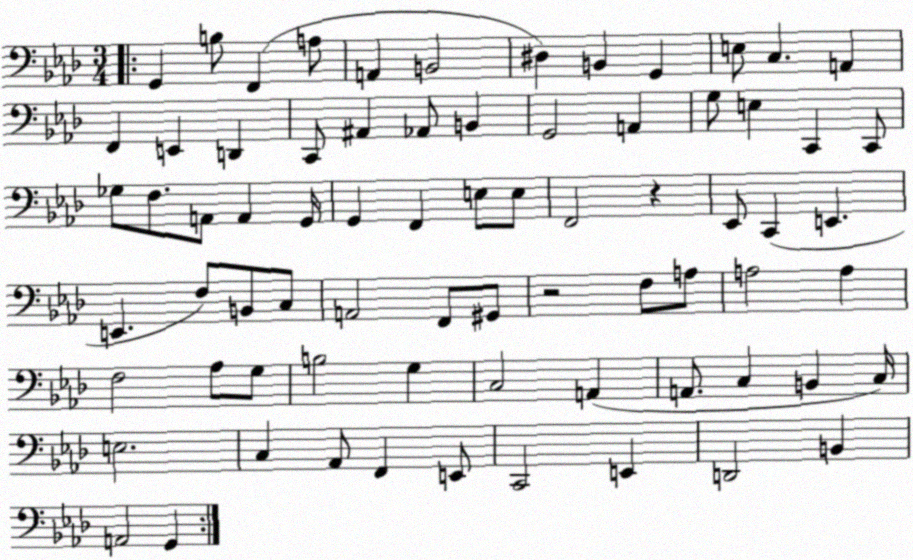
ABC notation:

X:1
T:
M:3/4
L:1/8
K:Ab clef=bass
|: G,,2 =B, (F,,2 =A, | =A,,2 =B,,4 | ^D,2) =B,,2 G,,2 | =E, C,3 =A,,2 |
F,,2 =E,,2 =D,,2 | C,, ^A,,2 _A,, =B,,2 | G,,4 =A,,2 | G, =E,2 C,,2 C,, |
_G, F,3/2 =A,, =A,,2 =G,,/2 | G,,2 F,,2 =E, =E, | F,,4 z2 | E,, (C,,2 =E,,3 |
=E,,3 F,) =B,, C, | =A,,4 F,, ^G,, | z4 F, =A, | =A,4 =A,2 |
F,4 A, G, | =B,4 G,2 | C,4 (=A,,2 | =A,,3/2 C,2 =B,,2 C,/2) |
=E,6 | C,2 A,, F,,2 =E,, | C,,4 =E,,2 | =D,,4 =B,,2 |
=A,,4 G,,2 :|